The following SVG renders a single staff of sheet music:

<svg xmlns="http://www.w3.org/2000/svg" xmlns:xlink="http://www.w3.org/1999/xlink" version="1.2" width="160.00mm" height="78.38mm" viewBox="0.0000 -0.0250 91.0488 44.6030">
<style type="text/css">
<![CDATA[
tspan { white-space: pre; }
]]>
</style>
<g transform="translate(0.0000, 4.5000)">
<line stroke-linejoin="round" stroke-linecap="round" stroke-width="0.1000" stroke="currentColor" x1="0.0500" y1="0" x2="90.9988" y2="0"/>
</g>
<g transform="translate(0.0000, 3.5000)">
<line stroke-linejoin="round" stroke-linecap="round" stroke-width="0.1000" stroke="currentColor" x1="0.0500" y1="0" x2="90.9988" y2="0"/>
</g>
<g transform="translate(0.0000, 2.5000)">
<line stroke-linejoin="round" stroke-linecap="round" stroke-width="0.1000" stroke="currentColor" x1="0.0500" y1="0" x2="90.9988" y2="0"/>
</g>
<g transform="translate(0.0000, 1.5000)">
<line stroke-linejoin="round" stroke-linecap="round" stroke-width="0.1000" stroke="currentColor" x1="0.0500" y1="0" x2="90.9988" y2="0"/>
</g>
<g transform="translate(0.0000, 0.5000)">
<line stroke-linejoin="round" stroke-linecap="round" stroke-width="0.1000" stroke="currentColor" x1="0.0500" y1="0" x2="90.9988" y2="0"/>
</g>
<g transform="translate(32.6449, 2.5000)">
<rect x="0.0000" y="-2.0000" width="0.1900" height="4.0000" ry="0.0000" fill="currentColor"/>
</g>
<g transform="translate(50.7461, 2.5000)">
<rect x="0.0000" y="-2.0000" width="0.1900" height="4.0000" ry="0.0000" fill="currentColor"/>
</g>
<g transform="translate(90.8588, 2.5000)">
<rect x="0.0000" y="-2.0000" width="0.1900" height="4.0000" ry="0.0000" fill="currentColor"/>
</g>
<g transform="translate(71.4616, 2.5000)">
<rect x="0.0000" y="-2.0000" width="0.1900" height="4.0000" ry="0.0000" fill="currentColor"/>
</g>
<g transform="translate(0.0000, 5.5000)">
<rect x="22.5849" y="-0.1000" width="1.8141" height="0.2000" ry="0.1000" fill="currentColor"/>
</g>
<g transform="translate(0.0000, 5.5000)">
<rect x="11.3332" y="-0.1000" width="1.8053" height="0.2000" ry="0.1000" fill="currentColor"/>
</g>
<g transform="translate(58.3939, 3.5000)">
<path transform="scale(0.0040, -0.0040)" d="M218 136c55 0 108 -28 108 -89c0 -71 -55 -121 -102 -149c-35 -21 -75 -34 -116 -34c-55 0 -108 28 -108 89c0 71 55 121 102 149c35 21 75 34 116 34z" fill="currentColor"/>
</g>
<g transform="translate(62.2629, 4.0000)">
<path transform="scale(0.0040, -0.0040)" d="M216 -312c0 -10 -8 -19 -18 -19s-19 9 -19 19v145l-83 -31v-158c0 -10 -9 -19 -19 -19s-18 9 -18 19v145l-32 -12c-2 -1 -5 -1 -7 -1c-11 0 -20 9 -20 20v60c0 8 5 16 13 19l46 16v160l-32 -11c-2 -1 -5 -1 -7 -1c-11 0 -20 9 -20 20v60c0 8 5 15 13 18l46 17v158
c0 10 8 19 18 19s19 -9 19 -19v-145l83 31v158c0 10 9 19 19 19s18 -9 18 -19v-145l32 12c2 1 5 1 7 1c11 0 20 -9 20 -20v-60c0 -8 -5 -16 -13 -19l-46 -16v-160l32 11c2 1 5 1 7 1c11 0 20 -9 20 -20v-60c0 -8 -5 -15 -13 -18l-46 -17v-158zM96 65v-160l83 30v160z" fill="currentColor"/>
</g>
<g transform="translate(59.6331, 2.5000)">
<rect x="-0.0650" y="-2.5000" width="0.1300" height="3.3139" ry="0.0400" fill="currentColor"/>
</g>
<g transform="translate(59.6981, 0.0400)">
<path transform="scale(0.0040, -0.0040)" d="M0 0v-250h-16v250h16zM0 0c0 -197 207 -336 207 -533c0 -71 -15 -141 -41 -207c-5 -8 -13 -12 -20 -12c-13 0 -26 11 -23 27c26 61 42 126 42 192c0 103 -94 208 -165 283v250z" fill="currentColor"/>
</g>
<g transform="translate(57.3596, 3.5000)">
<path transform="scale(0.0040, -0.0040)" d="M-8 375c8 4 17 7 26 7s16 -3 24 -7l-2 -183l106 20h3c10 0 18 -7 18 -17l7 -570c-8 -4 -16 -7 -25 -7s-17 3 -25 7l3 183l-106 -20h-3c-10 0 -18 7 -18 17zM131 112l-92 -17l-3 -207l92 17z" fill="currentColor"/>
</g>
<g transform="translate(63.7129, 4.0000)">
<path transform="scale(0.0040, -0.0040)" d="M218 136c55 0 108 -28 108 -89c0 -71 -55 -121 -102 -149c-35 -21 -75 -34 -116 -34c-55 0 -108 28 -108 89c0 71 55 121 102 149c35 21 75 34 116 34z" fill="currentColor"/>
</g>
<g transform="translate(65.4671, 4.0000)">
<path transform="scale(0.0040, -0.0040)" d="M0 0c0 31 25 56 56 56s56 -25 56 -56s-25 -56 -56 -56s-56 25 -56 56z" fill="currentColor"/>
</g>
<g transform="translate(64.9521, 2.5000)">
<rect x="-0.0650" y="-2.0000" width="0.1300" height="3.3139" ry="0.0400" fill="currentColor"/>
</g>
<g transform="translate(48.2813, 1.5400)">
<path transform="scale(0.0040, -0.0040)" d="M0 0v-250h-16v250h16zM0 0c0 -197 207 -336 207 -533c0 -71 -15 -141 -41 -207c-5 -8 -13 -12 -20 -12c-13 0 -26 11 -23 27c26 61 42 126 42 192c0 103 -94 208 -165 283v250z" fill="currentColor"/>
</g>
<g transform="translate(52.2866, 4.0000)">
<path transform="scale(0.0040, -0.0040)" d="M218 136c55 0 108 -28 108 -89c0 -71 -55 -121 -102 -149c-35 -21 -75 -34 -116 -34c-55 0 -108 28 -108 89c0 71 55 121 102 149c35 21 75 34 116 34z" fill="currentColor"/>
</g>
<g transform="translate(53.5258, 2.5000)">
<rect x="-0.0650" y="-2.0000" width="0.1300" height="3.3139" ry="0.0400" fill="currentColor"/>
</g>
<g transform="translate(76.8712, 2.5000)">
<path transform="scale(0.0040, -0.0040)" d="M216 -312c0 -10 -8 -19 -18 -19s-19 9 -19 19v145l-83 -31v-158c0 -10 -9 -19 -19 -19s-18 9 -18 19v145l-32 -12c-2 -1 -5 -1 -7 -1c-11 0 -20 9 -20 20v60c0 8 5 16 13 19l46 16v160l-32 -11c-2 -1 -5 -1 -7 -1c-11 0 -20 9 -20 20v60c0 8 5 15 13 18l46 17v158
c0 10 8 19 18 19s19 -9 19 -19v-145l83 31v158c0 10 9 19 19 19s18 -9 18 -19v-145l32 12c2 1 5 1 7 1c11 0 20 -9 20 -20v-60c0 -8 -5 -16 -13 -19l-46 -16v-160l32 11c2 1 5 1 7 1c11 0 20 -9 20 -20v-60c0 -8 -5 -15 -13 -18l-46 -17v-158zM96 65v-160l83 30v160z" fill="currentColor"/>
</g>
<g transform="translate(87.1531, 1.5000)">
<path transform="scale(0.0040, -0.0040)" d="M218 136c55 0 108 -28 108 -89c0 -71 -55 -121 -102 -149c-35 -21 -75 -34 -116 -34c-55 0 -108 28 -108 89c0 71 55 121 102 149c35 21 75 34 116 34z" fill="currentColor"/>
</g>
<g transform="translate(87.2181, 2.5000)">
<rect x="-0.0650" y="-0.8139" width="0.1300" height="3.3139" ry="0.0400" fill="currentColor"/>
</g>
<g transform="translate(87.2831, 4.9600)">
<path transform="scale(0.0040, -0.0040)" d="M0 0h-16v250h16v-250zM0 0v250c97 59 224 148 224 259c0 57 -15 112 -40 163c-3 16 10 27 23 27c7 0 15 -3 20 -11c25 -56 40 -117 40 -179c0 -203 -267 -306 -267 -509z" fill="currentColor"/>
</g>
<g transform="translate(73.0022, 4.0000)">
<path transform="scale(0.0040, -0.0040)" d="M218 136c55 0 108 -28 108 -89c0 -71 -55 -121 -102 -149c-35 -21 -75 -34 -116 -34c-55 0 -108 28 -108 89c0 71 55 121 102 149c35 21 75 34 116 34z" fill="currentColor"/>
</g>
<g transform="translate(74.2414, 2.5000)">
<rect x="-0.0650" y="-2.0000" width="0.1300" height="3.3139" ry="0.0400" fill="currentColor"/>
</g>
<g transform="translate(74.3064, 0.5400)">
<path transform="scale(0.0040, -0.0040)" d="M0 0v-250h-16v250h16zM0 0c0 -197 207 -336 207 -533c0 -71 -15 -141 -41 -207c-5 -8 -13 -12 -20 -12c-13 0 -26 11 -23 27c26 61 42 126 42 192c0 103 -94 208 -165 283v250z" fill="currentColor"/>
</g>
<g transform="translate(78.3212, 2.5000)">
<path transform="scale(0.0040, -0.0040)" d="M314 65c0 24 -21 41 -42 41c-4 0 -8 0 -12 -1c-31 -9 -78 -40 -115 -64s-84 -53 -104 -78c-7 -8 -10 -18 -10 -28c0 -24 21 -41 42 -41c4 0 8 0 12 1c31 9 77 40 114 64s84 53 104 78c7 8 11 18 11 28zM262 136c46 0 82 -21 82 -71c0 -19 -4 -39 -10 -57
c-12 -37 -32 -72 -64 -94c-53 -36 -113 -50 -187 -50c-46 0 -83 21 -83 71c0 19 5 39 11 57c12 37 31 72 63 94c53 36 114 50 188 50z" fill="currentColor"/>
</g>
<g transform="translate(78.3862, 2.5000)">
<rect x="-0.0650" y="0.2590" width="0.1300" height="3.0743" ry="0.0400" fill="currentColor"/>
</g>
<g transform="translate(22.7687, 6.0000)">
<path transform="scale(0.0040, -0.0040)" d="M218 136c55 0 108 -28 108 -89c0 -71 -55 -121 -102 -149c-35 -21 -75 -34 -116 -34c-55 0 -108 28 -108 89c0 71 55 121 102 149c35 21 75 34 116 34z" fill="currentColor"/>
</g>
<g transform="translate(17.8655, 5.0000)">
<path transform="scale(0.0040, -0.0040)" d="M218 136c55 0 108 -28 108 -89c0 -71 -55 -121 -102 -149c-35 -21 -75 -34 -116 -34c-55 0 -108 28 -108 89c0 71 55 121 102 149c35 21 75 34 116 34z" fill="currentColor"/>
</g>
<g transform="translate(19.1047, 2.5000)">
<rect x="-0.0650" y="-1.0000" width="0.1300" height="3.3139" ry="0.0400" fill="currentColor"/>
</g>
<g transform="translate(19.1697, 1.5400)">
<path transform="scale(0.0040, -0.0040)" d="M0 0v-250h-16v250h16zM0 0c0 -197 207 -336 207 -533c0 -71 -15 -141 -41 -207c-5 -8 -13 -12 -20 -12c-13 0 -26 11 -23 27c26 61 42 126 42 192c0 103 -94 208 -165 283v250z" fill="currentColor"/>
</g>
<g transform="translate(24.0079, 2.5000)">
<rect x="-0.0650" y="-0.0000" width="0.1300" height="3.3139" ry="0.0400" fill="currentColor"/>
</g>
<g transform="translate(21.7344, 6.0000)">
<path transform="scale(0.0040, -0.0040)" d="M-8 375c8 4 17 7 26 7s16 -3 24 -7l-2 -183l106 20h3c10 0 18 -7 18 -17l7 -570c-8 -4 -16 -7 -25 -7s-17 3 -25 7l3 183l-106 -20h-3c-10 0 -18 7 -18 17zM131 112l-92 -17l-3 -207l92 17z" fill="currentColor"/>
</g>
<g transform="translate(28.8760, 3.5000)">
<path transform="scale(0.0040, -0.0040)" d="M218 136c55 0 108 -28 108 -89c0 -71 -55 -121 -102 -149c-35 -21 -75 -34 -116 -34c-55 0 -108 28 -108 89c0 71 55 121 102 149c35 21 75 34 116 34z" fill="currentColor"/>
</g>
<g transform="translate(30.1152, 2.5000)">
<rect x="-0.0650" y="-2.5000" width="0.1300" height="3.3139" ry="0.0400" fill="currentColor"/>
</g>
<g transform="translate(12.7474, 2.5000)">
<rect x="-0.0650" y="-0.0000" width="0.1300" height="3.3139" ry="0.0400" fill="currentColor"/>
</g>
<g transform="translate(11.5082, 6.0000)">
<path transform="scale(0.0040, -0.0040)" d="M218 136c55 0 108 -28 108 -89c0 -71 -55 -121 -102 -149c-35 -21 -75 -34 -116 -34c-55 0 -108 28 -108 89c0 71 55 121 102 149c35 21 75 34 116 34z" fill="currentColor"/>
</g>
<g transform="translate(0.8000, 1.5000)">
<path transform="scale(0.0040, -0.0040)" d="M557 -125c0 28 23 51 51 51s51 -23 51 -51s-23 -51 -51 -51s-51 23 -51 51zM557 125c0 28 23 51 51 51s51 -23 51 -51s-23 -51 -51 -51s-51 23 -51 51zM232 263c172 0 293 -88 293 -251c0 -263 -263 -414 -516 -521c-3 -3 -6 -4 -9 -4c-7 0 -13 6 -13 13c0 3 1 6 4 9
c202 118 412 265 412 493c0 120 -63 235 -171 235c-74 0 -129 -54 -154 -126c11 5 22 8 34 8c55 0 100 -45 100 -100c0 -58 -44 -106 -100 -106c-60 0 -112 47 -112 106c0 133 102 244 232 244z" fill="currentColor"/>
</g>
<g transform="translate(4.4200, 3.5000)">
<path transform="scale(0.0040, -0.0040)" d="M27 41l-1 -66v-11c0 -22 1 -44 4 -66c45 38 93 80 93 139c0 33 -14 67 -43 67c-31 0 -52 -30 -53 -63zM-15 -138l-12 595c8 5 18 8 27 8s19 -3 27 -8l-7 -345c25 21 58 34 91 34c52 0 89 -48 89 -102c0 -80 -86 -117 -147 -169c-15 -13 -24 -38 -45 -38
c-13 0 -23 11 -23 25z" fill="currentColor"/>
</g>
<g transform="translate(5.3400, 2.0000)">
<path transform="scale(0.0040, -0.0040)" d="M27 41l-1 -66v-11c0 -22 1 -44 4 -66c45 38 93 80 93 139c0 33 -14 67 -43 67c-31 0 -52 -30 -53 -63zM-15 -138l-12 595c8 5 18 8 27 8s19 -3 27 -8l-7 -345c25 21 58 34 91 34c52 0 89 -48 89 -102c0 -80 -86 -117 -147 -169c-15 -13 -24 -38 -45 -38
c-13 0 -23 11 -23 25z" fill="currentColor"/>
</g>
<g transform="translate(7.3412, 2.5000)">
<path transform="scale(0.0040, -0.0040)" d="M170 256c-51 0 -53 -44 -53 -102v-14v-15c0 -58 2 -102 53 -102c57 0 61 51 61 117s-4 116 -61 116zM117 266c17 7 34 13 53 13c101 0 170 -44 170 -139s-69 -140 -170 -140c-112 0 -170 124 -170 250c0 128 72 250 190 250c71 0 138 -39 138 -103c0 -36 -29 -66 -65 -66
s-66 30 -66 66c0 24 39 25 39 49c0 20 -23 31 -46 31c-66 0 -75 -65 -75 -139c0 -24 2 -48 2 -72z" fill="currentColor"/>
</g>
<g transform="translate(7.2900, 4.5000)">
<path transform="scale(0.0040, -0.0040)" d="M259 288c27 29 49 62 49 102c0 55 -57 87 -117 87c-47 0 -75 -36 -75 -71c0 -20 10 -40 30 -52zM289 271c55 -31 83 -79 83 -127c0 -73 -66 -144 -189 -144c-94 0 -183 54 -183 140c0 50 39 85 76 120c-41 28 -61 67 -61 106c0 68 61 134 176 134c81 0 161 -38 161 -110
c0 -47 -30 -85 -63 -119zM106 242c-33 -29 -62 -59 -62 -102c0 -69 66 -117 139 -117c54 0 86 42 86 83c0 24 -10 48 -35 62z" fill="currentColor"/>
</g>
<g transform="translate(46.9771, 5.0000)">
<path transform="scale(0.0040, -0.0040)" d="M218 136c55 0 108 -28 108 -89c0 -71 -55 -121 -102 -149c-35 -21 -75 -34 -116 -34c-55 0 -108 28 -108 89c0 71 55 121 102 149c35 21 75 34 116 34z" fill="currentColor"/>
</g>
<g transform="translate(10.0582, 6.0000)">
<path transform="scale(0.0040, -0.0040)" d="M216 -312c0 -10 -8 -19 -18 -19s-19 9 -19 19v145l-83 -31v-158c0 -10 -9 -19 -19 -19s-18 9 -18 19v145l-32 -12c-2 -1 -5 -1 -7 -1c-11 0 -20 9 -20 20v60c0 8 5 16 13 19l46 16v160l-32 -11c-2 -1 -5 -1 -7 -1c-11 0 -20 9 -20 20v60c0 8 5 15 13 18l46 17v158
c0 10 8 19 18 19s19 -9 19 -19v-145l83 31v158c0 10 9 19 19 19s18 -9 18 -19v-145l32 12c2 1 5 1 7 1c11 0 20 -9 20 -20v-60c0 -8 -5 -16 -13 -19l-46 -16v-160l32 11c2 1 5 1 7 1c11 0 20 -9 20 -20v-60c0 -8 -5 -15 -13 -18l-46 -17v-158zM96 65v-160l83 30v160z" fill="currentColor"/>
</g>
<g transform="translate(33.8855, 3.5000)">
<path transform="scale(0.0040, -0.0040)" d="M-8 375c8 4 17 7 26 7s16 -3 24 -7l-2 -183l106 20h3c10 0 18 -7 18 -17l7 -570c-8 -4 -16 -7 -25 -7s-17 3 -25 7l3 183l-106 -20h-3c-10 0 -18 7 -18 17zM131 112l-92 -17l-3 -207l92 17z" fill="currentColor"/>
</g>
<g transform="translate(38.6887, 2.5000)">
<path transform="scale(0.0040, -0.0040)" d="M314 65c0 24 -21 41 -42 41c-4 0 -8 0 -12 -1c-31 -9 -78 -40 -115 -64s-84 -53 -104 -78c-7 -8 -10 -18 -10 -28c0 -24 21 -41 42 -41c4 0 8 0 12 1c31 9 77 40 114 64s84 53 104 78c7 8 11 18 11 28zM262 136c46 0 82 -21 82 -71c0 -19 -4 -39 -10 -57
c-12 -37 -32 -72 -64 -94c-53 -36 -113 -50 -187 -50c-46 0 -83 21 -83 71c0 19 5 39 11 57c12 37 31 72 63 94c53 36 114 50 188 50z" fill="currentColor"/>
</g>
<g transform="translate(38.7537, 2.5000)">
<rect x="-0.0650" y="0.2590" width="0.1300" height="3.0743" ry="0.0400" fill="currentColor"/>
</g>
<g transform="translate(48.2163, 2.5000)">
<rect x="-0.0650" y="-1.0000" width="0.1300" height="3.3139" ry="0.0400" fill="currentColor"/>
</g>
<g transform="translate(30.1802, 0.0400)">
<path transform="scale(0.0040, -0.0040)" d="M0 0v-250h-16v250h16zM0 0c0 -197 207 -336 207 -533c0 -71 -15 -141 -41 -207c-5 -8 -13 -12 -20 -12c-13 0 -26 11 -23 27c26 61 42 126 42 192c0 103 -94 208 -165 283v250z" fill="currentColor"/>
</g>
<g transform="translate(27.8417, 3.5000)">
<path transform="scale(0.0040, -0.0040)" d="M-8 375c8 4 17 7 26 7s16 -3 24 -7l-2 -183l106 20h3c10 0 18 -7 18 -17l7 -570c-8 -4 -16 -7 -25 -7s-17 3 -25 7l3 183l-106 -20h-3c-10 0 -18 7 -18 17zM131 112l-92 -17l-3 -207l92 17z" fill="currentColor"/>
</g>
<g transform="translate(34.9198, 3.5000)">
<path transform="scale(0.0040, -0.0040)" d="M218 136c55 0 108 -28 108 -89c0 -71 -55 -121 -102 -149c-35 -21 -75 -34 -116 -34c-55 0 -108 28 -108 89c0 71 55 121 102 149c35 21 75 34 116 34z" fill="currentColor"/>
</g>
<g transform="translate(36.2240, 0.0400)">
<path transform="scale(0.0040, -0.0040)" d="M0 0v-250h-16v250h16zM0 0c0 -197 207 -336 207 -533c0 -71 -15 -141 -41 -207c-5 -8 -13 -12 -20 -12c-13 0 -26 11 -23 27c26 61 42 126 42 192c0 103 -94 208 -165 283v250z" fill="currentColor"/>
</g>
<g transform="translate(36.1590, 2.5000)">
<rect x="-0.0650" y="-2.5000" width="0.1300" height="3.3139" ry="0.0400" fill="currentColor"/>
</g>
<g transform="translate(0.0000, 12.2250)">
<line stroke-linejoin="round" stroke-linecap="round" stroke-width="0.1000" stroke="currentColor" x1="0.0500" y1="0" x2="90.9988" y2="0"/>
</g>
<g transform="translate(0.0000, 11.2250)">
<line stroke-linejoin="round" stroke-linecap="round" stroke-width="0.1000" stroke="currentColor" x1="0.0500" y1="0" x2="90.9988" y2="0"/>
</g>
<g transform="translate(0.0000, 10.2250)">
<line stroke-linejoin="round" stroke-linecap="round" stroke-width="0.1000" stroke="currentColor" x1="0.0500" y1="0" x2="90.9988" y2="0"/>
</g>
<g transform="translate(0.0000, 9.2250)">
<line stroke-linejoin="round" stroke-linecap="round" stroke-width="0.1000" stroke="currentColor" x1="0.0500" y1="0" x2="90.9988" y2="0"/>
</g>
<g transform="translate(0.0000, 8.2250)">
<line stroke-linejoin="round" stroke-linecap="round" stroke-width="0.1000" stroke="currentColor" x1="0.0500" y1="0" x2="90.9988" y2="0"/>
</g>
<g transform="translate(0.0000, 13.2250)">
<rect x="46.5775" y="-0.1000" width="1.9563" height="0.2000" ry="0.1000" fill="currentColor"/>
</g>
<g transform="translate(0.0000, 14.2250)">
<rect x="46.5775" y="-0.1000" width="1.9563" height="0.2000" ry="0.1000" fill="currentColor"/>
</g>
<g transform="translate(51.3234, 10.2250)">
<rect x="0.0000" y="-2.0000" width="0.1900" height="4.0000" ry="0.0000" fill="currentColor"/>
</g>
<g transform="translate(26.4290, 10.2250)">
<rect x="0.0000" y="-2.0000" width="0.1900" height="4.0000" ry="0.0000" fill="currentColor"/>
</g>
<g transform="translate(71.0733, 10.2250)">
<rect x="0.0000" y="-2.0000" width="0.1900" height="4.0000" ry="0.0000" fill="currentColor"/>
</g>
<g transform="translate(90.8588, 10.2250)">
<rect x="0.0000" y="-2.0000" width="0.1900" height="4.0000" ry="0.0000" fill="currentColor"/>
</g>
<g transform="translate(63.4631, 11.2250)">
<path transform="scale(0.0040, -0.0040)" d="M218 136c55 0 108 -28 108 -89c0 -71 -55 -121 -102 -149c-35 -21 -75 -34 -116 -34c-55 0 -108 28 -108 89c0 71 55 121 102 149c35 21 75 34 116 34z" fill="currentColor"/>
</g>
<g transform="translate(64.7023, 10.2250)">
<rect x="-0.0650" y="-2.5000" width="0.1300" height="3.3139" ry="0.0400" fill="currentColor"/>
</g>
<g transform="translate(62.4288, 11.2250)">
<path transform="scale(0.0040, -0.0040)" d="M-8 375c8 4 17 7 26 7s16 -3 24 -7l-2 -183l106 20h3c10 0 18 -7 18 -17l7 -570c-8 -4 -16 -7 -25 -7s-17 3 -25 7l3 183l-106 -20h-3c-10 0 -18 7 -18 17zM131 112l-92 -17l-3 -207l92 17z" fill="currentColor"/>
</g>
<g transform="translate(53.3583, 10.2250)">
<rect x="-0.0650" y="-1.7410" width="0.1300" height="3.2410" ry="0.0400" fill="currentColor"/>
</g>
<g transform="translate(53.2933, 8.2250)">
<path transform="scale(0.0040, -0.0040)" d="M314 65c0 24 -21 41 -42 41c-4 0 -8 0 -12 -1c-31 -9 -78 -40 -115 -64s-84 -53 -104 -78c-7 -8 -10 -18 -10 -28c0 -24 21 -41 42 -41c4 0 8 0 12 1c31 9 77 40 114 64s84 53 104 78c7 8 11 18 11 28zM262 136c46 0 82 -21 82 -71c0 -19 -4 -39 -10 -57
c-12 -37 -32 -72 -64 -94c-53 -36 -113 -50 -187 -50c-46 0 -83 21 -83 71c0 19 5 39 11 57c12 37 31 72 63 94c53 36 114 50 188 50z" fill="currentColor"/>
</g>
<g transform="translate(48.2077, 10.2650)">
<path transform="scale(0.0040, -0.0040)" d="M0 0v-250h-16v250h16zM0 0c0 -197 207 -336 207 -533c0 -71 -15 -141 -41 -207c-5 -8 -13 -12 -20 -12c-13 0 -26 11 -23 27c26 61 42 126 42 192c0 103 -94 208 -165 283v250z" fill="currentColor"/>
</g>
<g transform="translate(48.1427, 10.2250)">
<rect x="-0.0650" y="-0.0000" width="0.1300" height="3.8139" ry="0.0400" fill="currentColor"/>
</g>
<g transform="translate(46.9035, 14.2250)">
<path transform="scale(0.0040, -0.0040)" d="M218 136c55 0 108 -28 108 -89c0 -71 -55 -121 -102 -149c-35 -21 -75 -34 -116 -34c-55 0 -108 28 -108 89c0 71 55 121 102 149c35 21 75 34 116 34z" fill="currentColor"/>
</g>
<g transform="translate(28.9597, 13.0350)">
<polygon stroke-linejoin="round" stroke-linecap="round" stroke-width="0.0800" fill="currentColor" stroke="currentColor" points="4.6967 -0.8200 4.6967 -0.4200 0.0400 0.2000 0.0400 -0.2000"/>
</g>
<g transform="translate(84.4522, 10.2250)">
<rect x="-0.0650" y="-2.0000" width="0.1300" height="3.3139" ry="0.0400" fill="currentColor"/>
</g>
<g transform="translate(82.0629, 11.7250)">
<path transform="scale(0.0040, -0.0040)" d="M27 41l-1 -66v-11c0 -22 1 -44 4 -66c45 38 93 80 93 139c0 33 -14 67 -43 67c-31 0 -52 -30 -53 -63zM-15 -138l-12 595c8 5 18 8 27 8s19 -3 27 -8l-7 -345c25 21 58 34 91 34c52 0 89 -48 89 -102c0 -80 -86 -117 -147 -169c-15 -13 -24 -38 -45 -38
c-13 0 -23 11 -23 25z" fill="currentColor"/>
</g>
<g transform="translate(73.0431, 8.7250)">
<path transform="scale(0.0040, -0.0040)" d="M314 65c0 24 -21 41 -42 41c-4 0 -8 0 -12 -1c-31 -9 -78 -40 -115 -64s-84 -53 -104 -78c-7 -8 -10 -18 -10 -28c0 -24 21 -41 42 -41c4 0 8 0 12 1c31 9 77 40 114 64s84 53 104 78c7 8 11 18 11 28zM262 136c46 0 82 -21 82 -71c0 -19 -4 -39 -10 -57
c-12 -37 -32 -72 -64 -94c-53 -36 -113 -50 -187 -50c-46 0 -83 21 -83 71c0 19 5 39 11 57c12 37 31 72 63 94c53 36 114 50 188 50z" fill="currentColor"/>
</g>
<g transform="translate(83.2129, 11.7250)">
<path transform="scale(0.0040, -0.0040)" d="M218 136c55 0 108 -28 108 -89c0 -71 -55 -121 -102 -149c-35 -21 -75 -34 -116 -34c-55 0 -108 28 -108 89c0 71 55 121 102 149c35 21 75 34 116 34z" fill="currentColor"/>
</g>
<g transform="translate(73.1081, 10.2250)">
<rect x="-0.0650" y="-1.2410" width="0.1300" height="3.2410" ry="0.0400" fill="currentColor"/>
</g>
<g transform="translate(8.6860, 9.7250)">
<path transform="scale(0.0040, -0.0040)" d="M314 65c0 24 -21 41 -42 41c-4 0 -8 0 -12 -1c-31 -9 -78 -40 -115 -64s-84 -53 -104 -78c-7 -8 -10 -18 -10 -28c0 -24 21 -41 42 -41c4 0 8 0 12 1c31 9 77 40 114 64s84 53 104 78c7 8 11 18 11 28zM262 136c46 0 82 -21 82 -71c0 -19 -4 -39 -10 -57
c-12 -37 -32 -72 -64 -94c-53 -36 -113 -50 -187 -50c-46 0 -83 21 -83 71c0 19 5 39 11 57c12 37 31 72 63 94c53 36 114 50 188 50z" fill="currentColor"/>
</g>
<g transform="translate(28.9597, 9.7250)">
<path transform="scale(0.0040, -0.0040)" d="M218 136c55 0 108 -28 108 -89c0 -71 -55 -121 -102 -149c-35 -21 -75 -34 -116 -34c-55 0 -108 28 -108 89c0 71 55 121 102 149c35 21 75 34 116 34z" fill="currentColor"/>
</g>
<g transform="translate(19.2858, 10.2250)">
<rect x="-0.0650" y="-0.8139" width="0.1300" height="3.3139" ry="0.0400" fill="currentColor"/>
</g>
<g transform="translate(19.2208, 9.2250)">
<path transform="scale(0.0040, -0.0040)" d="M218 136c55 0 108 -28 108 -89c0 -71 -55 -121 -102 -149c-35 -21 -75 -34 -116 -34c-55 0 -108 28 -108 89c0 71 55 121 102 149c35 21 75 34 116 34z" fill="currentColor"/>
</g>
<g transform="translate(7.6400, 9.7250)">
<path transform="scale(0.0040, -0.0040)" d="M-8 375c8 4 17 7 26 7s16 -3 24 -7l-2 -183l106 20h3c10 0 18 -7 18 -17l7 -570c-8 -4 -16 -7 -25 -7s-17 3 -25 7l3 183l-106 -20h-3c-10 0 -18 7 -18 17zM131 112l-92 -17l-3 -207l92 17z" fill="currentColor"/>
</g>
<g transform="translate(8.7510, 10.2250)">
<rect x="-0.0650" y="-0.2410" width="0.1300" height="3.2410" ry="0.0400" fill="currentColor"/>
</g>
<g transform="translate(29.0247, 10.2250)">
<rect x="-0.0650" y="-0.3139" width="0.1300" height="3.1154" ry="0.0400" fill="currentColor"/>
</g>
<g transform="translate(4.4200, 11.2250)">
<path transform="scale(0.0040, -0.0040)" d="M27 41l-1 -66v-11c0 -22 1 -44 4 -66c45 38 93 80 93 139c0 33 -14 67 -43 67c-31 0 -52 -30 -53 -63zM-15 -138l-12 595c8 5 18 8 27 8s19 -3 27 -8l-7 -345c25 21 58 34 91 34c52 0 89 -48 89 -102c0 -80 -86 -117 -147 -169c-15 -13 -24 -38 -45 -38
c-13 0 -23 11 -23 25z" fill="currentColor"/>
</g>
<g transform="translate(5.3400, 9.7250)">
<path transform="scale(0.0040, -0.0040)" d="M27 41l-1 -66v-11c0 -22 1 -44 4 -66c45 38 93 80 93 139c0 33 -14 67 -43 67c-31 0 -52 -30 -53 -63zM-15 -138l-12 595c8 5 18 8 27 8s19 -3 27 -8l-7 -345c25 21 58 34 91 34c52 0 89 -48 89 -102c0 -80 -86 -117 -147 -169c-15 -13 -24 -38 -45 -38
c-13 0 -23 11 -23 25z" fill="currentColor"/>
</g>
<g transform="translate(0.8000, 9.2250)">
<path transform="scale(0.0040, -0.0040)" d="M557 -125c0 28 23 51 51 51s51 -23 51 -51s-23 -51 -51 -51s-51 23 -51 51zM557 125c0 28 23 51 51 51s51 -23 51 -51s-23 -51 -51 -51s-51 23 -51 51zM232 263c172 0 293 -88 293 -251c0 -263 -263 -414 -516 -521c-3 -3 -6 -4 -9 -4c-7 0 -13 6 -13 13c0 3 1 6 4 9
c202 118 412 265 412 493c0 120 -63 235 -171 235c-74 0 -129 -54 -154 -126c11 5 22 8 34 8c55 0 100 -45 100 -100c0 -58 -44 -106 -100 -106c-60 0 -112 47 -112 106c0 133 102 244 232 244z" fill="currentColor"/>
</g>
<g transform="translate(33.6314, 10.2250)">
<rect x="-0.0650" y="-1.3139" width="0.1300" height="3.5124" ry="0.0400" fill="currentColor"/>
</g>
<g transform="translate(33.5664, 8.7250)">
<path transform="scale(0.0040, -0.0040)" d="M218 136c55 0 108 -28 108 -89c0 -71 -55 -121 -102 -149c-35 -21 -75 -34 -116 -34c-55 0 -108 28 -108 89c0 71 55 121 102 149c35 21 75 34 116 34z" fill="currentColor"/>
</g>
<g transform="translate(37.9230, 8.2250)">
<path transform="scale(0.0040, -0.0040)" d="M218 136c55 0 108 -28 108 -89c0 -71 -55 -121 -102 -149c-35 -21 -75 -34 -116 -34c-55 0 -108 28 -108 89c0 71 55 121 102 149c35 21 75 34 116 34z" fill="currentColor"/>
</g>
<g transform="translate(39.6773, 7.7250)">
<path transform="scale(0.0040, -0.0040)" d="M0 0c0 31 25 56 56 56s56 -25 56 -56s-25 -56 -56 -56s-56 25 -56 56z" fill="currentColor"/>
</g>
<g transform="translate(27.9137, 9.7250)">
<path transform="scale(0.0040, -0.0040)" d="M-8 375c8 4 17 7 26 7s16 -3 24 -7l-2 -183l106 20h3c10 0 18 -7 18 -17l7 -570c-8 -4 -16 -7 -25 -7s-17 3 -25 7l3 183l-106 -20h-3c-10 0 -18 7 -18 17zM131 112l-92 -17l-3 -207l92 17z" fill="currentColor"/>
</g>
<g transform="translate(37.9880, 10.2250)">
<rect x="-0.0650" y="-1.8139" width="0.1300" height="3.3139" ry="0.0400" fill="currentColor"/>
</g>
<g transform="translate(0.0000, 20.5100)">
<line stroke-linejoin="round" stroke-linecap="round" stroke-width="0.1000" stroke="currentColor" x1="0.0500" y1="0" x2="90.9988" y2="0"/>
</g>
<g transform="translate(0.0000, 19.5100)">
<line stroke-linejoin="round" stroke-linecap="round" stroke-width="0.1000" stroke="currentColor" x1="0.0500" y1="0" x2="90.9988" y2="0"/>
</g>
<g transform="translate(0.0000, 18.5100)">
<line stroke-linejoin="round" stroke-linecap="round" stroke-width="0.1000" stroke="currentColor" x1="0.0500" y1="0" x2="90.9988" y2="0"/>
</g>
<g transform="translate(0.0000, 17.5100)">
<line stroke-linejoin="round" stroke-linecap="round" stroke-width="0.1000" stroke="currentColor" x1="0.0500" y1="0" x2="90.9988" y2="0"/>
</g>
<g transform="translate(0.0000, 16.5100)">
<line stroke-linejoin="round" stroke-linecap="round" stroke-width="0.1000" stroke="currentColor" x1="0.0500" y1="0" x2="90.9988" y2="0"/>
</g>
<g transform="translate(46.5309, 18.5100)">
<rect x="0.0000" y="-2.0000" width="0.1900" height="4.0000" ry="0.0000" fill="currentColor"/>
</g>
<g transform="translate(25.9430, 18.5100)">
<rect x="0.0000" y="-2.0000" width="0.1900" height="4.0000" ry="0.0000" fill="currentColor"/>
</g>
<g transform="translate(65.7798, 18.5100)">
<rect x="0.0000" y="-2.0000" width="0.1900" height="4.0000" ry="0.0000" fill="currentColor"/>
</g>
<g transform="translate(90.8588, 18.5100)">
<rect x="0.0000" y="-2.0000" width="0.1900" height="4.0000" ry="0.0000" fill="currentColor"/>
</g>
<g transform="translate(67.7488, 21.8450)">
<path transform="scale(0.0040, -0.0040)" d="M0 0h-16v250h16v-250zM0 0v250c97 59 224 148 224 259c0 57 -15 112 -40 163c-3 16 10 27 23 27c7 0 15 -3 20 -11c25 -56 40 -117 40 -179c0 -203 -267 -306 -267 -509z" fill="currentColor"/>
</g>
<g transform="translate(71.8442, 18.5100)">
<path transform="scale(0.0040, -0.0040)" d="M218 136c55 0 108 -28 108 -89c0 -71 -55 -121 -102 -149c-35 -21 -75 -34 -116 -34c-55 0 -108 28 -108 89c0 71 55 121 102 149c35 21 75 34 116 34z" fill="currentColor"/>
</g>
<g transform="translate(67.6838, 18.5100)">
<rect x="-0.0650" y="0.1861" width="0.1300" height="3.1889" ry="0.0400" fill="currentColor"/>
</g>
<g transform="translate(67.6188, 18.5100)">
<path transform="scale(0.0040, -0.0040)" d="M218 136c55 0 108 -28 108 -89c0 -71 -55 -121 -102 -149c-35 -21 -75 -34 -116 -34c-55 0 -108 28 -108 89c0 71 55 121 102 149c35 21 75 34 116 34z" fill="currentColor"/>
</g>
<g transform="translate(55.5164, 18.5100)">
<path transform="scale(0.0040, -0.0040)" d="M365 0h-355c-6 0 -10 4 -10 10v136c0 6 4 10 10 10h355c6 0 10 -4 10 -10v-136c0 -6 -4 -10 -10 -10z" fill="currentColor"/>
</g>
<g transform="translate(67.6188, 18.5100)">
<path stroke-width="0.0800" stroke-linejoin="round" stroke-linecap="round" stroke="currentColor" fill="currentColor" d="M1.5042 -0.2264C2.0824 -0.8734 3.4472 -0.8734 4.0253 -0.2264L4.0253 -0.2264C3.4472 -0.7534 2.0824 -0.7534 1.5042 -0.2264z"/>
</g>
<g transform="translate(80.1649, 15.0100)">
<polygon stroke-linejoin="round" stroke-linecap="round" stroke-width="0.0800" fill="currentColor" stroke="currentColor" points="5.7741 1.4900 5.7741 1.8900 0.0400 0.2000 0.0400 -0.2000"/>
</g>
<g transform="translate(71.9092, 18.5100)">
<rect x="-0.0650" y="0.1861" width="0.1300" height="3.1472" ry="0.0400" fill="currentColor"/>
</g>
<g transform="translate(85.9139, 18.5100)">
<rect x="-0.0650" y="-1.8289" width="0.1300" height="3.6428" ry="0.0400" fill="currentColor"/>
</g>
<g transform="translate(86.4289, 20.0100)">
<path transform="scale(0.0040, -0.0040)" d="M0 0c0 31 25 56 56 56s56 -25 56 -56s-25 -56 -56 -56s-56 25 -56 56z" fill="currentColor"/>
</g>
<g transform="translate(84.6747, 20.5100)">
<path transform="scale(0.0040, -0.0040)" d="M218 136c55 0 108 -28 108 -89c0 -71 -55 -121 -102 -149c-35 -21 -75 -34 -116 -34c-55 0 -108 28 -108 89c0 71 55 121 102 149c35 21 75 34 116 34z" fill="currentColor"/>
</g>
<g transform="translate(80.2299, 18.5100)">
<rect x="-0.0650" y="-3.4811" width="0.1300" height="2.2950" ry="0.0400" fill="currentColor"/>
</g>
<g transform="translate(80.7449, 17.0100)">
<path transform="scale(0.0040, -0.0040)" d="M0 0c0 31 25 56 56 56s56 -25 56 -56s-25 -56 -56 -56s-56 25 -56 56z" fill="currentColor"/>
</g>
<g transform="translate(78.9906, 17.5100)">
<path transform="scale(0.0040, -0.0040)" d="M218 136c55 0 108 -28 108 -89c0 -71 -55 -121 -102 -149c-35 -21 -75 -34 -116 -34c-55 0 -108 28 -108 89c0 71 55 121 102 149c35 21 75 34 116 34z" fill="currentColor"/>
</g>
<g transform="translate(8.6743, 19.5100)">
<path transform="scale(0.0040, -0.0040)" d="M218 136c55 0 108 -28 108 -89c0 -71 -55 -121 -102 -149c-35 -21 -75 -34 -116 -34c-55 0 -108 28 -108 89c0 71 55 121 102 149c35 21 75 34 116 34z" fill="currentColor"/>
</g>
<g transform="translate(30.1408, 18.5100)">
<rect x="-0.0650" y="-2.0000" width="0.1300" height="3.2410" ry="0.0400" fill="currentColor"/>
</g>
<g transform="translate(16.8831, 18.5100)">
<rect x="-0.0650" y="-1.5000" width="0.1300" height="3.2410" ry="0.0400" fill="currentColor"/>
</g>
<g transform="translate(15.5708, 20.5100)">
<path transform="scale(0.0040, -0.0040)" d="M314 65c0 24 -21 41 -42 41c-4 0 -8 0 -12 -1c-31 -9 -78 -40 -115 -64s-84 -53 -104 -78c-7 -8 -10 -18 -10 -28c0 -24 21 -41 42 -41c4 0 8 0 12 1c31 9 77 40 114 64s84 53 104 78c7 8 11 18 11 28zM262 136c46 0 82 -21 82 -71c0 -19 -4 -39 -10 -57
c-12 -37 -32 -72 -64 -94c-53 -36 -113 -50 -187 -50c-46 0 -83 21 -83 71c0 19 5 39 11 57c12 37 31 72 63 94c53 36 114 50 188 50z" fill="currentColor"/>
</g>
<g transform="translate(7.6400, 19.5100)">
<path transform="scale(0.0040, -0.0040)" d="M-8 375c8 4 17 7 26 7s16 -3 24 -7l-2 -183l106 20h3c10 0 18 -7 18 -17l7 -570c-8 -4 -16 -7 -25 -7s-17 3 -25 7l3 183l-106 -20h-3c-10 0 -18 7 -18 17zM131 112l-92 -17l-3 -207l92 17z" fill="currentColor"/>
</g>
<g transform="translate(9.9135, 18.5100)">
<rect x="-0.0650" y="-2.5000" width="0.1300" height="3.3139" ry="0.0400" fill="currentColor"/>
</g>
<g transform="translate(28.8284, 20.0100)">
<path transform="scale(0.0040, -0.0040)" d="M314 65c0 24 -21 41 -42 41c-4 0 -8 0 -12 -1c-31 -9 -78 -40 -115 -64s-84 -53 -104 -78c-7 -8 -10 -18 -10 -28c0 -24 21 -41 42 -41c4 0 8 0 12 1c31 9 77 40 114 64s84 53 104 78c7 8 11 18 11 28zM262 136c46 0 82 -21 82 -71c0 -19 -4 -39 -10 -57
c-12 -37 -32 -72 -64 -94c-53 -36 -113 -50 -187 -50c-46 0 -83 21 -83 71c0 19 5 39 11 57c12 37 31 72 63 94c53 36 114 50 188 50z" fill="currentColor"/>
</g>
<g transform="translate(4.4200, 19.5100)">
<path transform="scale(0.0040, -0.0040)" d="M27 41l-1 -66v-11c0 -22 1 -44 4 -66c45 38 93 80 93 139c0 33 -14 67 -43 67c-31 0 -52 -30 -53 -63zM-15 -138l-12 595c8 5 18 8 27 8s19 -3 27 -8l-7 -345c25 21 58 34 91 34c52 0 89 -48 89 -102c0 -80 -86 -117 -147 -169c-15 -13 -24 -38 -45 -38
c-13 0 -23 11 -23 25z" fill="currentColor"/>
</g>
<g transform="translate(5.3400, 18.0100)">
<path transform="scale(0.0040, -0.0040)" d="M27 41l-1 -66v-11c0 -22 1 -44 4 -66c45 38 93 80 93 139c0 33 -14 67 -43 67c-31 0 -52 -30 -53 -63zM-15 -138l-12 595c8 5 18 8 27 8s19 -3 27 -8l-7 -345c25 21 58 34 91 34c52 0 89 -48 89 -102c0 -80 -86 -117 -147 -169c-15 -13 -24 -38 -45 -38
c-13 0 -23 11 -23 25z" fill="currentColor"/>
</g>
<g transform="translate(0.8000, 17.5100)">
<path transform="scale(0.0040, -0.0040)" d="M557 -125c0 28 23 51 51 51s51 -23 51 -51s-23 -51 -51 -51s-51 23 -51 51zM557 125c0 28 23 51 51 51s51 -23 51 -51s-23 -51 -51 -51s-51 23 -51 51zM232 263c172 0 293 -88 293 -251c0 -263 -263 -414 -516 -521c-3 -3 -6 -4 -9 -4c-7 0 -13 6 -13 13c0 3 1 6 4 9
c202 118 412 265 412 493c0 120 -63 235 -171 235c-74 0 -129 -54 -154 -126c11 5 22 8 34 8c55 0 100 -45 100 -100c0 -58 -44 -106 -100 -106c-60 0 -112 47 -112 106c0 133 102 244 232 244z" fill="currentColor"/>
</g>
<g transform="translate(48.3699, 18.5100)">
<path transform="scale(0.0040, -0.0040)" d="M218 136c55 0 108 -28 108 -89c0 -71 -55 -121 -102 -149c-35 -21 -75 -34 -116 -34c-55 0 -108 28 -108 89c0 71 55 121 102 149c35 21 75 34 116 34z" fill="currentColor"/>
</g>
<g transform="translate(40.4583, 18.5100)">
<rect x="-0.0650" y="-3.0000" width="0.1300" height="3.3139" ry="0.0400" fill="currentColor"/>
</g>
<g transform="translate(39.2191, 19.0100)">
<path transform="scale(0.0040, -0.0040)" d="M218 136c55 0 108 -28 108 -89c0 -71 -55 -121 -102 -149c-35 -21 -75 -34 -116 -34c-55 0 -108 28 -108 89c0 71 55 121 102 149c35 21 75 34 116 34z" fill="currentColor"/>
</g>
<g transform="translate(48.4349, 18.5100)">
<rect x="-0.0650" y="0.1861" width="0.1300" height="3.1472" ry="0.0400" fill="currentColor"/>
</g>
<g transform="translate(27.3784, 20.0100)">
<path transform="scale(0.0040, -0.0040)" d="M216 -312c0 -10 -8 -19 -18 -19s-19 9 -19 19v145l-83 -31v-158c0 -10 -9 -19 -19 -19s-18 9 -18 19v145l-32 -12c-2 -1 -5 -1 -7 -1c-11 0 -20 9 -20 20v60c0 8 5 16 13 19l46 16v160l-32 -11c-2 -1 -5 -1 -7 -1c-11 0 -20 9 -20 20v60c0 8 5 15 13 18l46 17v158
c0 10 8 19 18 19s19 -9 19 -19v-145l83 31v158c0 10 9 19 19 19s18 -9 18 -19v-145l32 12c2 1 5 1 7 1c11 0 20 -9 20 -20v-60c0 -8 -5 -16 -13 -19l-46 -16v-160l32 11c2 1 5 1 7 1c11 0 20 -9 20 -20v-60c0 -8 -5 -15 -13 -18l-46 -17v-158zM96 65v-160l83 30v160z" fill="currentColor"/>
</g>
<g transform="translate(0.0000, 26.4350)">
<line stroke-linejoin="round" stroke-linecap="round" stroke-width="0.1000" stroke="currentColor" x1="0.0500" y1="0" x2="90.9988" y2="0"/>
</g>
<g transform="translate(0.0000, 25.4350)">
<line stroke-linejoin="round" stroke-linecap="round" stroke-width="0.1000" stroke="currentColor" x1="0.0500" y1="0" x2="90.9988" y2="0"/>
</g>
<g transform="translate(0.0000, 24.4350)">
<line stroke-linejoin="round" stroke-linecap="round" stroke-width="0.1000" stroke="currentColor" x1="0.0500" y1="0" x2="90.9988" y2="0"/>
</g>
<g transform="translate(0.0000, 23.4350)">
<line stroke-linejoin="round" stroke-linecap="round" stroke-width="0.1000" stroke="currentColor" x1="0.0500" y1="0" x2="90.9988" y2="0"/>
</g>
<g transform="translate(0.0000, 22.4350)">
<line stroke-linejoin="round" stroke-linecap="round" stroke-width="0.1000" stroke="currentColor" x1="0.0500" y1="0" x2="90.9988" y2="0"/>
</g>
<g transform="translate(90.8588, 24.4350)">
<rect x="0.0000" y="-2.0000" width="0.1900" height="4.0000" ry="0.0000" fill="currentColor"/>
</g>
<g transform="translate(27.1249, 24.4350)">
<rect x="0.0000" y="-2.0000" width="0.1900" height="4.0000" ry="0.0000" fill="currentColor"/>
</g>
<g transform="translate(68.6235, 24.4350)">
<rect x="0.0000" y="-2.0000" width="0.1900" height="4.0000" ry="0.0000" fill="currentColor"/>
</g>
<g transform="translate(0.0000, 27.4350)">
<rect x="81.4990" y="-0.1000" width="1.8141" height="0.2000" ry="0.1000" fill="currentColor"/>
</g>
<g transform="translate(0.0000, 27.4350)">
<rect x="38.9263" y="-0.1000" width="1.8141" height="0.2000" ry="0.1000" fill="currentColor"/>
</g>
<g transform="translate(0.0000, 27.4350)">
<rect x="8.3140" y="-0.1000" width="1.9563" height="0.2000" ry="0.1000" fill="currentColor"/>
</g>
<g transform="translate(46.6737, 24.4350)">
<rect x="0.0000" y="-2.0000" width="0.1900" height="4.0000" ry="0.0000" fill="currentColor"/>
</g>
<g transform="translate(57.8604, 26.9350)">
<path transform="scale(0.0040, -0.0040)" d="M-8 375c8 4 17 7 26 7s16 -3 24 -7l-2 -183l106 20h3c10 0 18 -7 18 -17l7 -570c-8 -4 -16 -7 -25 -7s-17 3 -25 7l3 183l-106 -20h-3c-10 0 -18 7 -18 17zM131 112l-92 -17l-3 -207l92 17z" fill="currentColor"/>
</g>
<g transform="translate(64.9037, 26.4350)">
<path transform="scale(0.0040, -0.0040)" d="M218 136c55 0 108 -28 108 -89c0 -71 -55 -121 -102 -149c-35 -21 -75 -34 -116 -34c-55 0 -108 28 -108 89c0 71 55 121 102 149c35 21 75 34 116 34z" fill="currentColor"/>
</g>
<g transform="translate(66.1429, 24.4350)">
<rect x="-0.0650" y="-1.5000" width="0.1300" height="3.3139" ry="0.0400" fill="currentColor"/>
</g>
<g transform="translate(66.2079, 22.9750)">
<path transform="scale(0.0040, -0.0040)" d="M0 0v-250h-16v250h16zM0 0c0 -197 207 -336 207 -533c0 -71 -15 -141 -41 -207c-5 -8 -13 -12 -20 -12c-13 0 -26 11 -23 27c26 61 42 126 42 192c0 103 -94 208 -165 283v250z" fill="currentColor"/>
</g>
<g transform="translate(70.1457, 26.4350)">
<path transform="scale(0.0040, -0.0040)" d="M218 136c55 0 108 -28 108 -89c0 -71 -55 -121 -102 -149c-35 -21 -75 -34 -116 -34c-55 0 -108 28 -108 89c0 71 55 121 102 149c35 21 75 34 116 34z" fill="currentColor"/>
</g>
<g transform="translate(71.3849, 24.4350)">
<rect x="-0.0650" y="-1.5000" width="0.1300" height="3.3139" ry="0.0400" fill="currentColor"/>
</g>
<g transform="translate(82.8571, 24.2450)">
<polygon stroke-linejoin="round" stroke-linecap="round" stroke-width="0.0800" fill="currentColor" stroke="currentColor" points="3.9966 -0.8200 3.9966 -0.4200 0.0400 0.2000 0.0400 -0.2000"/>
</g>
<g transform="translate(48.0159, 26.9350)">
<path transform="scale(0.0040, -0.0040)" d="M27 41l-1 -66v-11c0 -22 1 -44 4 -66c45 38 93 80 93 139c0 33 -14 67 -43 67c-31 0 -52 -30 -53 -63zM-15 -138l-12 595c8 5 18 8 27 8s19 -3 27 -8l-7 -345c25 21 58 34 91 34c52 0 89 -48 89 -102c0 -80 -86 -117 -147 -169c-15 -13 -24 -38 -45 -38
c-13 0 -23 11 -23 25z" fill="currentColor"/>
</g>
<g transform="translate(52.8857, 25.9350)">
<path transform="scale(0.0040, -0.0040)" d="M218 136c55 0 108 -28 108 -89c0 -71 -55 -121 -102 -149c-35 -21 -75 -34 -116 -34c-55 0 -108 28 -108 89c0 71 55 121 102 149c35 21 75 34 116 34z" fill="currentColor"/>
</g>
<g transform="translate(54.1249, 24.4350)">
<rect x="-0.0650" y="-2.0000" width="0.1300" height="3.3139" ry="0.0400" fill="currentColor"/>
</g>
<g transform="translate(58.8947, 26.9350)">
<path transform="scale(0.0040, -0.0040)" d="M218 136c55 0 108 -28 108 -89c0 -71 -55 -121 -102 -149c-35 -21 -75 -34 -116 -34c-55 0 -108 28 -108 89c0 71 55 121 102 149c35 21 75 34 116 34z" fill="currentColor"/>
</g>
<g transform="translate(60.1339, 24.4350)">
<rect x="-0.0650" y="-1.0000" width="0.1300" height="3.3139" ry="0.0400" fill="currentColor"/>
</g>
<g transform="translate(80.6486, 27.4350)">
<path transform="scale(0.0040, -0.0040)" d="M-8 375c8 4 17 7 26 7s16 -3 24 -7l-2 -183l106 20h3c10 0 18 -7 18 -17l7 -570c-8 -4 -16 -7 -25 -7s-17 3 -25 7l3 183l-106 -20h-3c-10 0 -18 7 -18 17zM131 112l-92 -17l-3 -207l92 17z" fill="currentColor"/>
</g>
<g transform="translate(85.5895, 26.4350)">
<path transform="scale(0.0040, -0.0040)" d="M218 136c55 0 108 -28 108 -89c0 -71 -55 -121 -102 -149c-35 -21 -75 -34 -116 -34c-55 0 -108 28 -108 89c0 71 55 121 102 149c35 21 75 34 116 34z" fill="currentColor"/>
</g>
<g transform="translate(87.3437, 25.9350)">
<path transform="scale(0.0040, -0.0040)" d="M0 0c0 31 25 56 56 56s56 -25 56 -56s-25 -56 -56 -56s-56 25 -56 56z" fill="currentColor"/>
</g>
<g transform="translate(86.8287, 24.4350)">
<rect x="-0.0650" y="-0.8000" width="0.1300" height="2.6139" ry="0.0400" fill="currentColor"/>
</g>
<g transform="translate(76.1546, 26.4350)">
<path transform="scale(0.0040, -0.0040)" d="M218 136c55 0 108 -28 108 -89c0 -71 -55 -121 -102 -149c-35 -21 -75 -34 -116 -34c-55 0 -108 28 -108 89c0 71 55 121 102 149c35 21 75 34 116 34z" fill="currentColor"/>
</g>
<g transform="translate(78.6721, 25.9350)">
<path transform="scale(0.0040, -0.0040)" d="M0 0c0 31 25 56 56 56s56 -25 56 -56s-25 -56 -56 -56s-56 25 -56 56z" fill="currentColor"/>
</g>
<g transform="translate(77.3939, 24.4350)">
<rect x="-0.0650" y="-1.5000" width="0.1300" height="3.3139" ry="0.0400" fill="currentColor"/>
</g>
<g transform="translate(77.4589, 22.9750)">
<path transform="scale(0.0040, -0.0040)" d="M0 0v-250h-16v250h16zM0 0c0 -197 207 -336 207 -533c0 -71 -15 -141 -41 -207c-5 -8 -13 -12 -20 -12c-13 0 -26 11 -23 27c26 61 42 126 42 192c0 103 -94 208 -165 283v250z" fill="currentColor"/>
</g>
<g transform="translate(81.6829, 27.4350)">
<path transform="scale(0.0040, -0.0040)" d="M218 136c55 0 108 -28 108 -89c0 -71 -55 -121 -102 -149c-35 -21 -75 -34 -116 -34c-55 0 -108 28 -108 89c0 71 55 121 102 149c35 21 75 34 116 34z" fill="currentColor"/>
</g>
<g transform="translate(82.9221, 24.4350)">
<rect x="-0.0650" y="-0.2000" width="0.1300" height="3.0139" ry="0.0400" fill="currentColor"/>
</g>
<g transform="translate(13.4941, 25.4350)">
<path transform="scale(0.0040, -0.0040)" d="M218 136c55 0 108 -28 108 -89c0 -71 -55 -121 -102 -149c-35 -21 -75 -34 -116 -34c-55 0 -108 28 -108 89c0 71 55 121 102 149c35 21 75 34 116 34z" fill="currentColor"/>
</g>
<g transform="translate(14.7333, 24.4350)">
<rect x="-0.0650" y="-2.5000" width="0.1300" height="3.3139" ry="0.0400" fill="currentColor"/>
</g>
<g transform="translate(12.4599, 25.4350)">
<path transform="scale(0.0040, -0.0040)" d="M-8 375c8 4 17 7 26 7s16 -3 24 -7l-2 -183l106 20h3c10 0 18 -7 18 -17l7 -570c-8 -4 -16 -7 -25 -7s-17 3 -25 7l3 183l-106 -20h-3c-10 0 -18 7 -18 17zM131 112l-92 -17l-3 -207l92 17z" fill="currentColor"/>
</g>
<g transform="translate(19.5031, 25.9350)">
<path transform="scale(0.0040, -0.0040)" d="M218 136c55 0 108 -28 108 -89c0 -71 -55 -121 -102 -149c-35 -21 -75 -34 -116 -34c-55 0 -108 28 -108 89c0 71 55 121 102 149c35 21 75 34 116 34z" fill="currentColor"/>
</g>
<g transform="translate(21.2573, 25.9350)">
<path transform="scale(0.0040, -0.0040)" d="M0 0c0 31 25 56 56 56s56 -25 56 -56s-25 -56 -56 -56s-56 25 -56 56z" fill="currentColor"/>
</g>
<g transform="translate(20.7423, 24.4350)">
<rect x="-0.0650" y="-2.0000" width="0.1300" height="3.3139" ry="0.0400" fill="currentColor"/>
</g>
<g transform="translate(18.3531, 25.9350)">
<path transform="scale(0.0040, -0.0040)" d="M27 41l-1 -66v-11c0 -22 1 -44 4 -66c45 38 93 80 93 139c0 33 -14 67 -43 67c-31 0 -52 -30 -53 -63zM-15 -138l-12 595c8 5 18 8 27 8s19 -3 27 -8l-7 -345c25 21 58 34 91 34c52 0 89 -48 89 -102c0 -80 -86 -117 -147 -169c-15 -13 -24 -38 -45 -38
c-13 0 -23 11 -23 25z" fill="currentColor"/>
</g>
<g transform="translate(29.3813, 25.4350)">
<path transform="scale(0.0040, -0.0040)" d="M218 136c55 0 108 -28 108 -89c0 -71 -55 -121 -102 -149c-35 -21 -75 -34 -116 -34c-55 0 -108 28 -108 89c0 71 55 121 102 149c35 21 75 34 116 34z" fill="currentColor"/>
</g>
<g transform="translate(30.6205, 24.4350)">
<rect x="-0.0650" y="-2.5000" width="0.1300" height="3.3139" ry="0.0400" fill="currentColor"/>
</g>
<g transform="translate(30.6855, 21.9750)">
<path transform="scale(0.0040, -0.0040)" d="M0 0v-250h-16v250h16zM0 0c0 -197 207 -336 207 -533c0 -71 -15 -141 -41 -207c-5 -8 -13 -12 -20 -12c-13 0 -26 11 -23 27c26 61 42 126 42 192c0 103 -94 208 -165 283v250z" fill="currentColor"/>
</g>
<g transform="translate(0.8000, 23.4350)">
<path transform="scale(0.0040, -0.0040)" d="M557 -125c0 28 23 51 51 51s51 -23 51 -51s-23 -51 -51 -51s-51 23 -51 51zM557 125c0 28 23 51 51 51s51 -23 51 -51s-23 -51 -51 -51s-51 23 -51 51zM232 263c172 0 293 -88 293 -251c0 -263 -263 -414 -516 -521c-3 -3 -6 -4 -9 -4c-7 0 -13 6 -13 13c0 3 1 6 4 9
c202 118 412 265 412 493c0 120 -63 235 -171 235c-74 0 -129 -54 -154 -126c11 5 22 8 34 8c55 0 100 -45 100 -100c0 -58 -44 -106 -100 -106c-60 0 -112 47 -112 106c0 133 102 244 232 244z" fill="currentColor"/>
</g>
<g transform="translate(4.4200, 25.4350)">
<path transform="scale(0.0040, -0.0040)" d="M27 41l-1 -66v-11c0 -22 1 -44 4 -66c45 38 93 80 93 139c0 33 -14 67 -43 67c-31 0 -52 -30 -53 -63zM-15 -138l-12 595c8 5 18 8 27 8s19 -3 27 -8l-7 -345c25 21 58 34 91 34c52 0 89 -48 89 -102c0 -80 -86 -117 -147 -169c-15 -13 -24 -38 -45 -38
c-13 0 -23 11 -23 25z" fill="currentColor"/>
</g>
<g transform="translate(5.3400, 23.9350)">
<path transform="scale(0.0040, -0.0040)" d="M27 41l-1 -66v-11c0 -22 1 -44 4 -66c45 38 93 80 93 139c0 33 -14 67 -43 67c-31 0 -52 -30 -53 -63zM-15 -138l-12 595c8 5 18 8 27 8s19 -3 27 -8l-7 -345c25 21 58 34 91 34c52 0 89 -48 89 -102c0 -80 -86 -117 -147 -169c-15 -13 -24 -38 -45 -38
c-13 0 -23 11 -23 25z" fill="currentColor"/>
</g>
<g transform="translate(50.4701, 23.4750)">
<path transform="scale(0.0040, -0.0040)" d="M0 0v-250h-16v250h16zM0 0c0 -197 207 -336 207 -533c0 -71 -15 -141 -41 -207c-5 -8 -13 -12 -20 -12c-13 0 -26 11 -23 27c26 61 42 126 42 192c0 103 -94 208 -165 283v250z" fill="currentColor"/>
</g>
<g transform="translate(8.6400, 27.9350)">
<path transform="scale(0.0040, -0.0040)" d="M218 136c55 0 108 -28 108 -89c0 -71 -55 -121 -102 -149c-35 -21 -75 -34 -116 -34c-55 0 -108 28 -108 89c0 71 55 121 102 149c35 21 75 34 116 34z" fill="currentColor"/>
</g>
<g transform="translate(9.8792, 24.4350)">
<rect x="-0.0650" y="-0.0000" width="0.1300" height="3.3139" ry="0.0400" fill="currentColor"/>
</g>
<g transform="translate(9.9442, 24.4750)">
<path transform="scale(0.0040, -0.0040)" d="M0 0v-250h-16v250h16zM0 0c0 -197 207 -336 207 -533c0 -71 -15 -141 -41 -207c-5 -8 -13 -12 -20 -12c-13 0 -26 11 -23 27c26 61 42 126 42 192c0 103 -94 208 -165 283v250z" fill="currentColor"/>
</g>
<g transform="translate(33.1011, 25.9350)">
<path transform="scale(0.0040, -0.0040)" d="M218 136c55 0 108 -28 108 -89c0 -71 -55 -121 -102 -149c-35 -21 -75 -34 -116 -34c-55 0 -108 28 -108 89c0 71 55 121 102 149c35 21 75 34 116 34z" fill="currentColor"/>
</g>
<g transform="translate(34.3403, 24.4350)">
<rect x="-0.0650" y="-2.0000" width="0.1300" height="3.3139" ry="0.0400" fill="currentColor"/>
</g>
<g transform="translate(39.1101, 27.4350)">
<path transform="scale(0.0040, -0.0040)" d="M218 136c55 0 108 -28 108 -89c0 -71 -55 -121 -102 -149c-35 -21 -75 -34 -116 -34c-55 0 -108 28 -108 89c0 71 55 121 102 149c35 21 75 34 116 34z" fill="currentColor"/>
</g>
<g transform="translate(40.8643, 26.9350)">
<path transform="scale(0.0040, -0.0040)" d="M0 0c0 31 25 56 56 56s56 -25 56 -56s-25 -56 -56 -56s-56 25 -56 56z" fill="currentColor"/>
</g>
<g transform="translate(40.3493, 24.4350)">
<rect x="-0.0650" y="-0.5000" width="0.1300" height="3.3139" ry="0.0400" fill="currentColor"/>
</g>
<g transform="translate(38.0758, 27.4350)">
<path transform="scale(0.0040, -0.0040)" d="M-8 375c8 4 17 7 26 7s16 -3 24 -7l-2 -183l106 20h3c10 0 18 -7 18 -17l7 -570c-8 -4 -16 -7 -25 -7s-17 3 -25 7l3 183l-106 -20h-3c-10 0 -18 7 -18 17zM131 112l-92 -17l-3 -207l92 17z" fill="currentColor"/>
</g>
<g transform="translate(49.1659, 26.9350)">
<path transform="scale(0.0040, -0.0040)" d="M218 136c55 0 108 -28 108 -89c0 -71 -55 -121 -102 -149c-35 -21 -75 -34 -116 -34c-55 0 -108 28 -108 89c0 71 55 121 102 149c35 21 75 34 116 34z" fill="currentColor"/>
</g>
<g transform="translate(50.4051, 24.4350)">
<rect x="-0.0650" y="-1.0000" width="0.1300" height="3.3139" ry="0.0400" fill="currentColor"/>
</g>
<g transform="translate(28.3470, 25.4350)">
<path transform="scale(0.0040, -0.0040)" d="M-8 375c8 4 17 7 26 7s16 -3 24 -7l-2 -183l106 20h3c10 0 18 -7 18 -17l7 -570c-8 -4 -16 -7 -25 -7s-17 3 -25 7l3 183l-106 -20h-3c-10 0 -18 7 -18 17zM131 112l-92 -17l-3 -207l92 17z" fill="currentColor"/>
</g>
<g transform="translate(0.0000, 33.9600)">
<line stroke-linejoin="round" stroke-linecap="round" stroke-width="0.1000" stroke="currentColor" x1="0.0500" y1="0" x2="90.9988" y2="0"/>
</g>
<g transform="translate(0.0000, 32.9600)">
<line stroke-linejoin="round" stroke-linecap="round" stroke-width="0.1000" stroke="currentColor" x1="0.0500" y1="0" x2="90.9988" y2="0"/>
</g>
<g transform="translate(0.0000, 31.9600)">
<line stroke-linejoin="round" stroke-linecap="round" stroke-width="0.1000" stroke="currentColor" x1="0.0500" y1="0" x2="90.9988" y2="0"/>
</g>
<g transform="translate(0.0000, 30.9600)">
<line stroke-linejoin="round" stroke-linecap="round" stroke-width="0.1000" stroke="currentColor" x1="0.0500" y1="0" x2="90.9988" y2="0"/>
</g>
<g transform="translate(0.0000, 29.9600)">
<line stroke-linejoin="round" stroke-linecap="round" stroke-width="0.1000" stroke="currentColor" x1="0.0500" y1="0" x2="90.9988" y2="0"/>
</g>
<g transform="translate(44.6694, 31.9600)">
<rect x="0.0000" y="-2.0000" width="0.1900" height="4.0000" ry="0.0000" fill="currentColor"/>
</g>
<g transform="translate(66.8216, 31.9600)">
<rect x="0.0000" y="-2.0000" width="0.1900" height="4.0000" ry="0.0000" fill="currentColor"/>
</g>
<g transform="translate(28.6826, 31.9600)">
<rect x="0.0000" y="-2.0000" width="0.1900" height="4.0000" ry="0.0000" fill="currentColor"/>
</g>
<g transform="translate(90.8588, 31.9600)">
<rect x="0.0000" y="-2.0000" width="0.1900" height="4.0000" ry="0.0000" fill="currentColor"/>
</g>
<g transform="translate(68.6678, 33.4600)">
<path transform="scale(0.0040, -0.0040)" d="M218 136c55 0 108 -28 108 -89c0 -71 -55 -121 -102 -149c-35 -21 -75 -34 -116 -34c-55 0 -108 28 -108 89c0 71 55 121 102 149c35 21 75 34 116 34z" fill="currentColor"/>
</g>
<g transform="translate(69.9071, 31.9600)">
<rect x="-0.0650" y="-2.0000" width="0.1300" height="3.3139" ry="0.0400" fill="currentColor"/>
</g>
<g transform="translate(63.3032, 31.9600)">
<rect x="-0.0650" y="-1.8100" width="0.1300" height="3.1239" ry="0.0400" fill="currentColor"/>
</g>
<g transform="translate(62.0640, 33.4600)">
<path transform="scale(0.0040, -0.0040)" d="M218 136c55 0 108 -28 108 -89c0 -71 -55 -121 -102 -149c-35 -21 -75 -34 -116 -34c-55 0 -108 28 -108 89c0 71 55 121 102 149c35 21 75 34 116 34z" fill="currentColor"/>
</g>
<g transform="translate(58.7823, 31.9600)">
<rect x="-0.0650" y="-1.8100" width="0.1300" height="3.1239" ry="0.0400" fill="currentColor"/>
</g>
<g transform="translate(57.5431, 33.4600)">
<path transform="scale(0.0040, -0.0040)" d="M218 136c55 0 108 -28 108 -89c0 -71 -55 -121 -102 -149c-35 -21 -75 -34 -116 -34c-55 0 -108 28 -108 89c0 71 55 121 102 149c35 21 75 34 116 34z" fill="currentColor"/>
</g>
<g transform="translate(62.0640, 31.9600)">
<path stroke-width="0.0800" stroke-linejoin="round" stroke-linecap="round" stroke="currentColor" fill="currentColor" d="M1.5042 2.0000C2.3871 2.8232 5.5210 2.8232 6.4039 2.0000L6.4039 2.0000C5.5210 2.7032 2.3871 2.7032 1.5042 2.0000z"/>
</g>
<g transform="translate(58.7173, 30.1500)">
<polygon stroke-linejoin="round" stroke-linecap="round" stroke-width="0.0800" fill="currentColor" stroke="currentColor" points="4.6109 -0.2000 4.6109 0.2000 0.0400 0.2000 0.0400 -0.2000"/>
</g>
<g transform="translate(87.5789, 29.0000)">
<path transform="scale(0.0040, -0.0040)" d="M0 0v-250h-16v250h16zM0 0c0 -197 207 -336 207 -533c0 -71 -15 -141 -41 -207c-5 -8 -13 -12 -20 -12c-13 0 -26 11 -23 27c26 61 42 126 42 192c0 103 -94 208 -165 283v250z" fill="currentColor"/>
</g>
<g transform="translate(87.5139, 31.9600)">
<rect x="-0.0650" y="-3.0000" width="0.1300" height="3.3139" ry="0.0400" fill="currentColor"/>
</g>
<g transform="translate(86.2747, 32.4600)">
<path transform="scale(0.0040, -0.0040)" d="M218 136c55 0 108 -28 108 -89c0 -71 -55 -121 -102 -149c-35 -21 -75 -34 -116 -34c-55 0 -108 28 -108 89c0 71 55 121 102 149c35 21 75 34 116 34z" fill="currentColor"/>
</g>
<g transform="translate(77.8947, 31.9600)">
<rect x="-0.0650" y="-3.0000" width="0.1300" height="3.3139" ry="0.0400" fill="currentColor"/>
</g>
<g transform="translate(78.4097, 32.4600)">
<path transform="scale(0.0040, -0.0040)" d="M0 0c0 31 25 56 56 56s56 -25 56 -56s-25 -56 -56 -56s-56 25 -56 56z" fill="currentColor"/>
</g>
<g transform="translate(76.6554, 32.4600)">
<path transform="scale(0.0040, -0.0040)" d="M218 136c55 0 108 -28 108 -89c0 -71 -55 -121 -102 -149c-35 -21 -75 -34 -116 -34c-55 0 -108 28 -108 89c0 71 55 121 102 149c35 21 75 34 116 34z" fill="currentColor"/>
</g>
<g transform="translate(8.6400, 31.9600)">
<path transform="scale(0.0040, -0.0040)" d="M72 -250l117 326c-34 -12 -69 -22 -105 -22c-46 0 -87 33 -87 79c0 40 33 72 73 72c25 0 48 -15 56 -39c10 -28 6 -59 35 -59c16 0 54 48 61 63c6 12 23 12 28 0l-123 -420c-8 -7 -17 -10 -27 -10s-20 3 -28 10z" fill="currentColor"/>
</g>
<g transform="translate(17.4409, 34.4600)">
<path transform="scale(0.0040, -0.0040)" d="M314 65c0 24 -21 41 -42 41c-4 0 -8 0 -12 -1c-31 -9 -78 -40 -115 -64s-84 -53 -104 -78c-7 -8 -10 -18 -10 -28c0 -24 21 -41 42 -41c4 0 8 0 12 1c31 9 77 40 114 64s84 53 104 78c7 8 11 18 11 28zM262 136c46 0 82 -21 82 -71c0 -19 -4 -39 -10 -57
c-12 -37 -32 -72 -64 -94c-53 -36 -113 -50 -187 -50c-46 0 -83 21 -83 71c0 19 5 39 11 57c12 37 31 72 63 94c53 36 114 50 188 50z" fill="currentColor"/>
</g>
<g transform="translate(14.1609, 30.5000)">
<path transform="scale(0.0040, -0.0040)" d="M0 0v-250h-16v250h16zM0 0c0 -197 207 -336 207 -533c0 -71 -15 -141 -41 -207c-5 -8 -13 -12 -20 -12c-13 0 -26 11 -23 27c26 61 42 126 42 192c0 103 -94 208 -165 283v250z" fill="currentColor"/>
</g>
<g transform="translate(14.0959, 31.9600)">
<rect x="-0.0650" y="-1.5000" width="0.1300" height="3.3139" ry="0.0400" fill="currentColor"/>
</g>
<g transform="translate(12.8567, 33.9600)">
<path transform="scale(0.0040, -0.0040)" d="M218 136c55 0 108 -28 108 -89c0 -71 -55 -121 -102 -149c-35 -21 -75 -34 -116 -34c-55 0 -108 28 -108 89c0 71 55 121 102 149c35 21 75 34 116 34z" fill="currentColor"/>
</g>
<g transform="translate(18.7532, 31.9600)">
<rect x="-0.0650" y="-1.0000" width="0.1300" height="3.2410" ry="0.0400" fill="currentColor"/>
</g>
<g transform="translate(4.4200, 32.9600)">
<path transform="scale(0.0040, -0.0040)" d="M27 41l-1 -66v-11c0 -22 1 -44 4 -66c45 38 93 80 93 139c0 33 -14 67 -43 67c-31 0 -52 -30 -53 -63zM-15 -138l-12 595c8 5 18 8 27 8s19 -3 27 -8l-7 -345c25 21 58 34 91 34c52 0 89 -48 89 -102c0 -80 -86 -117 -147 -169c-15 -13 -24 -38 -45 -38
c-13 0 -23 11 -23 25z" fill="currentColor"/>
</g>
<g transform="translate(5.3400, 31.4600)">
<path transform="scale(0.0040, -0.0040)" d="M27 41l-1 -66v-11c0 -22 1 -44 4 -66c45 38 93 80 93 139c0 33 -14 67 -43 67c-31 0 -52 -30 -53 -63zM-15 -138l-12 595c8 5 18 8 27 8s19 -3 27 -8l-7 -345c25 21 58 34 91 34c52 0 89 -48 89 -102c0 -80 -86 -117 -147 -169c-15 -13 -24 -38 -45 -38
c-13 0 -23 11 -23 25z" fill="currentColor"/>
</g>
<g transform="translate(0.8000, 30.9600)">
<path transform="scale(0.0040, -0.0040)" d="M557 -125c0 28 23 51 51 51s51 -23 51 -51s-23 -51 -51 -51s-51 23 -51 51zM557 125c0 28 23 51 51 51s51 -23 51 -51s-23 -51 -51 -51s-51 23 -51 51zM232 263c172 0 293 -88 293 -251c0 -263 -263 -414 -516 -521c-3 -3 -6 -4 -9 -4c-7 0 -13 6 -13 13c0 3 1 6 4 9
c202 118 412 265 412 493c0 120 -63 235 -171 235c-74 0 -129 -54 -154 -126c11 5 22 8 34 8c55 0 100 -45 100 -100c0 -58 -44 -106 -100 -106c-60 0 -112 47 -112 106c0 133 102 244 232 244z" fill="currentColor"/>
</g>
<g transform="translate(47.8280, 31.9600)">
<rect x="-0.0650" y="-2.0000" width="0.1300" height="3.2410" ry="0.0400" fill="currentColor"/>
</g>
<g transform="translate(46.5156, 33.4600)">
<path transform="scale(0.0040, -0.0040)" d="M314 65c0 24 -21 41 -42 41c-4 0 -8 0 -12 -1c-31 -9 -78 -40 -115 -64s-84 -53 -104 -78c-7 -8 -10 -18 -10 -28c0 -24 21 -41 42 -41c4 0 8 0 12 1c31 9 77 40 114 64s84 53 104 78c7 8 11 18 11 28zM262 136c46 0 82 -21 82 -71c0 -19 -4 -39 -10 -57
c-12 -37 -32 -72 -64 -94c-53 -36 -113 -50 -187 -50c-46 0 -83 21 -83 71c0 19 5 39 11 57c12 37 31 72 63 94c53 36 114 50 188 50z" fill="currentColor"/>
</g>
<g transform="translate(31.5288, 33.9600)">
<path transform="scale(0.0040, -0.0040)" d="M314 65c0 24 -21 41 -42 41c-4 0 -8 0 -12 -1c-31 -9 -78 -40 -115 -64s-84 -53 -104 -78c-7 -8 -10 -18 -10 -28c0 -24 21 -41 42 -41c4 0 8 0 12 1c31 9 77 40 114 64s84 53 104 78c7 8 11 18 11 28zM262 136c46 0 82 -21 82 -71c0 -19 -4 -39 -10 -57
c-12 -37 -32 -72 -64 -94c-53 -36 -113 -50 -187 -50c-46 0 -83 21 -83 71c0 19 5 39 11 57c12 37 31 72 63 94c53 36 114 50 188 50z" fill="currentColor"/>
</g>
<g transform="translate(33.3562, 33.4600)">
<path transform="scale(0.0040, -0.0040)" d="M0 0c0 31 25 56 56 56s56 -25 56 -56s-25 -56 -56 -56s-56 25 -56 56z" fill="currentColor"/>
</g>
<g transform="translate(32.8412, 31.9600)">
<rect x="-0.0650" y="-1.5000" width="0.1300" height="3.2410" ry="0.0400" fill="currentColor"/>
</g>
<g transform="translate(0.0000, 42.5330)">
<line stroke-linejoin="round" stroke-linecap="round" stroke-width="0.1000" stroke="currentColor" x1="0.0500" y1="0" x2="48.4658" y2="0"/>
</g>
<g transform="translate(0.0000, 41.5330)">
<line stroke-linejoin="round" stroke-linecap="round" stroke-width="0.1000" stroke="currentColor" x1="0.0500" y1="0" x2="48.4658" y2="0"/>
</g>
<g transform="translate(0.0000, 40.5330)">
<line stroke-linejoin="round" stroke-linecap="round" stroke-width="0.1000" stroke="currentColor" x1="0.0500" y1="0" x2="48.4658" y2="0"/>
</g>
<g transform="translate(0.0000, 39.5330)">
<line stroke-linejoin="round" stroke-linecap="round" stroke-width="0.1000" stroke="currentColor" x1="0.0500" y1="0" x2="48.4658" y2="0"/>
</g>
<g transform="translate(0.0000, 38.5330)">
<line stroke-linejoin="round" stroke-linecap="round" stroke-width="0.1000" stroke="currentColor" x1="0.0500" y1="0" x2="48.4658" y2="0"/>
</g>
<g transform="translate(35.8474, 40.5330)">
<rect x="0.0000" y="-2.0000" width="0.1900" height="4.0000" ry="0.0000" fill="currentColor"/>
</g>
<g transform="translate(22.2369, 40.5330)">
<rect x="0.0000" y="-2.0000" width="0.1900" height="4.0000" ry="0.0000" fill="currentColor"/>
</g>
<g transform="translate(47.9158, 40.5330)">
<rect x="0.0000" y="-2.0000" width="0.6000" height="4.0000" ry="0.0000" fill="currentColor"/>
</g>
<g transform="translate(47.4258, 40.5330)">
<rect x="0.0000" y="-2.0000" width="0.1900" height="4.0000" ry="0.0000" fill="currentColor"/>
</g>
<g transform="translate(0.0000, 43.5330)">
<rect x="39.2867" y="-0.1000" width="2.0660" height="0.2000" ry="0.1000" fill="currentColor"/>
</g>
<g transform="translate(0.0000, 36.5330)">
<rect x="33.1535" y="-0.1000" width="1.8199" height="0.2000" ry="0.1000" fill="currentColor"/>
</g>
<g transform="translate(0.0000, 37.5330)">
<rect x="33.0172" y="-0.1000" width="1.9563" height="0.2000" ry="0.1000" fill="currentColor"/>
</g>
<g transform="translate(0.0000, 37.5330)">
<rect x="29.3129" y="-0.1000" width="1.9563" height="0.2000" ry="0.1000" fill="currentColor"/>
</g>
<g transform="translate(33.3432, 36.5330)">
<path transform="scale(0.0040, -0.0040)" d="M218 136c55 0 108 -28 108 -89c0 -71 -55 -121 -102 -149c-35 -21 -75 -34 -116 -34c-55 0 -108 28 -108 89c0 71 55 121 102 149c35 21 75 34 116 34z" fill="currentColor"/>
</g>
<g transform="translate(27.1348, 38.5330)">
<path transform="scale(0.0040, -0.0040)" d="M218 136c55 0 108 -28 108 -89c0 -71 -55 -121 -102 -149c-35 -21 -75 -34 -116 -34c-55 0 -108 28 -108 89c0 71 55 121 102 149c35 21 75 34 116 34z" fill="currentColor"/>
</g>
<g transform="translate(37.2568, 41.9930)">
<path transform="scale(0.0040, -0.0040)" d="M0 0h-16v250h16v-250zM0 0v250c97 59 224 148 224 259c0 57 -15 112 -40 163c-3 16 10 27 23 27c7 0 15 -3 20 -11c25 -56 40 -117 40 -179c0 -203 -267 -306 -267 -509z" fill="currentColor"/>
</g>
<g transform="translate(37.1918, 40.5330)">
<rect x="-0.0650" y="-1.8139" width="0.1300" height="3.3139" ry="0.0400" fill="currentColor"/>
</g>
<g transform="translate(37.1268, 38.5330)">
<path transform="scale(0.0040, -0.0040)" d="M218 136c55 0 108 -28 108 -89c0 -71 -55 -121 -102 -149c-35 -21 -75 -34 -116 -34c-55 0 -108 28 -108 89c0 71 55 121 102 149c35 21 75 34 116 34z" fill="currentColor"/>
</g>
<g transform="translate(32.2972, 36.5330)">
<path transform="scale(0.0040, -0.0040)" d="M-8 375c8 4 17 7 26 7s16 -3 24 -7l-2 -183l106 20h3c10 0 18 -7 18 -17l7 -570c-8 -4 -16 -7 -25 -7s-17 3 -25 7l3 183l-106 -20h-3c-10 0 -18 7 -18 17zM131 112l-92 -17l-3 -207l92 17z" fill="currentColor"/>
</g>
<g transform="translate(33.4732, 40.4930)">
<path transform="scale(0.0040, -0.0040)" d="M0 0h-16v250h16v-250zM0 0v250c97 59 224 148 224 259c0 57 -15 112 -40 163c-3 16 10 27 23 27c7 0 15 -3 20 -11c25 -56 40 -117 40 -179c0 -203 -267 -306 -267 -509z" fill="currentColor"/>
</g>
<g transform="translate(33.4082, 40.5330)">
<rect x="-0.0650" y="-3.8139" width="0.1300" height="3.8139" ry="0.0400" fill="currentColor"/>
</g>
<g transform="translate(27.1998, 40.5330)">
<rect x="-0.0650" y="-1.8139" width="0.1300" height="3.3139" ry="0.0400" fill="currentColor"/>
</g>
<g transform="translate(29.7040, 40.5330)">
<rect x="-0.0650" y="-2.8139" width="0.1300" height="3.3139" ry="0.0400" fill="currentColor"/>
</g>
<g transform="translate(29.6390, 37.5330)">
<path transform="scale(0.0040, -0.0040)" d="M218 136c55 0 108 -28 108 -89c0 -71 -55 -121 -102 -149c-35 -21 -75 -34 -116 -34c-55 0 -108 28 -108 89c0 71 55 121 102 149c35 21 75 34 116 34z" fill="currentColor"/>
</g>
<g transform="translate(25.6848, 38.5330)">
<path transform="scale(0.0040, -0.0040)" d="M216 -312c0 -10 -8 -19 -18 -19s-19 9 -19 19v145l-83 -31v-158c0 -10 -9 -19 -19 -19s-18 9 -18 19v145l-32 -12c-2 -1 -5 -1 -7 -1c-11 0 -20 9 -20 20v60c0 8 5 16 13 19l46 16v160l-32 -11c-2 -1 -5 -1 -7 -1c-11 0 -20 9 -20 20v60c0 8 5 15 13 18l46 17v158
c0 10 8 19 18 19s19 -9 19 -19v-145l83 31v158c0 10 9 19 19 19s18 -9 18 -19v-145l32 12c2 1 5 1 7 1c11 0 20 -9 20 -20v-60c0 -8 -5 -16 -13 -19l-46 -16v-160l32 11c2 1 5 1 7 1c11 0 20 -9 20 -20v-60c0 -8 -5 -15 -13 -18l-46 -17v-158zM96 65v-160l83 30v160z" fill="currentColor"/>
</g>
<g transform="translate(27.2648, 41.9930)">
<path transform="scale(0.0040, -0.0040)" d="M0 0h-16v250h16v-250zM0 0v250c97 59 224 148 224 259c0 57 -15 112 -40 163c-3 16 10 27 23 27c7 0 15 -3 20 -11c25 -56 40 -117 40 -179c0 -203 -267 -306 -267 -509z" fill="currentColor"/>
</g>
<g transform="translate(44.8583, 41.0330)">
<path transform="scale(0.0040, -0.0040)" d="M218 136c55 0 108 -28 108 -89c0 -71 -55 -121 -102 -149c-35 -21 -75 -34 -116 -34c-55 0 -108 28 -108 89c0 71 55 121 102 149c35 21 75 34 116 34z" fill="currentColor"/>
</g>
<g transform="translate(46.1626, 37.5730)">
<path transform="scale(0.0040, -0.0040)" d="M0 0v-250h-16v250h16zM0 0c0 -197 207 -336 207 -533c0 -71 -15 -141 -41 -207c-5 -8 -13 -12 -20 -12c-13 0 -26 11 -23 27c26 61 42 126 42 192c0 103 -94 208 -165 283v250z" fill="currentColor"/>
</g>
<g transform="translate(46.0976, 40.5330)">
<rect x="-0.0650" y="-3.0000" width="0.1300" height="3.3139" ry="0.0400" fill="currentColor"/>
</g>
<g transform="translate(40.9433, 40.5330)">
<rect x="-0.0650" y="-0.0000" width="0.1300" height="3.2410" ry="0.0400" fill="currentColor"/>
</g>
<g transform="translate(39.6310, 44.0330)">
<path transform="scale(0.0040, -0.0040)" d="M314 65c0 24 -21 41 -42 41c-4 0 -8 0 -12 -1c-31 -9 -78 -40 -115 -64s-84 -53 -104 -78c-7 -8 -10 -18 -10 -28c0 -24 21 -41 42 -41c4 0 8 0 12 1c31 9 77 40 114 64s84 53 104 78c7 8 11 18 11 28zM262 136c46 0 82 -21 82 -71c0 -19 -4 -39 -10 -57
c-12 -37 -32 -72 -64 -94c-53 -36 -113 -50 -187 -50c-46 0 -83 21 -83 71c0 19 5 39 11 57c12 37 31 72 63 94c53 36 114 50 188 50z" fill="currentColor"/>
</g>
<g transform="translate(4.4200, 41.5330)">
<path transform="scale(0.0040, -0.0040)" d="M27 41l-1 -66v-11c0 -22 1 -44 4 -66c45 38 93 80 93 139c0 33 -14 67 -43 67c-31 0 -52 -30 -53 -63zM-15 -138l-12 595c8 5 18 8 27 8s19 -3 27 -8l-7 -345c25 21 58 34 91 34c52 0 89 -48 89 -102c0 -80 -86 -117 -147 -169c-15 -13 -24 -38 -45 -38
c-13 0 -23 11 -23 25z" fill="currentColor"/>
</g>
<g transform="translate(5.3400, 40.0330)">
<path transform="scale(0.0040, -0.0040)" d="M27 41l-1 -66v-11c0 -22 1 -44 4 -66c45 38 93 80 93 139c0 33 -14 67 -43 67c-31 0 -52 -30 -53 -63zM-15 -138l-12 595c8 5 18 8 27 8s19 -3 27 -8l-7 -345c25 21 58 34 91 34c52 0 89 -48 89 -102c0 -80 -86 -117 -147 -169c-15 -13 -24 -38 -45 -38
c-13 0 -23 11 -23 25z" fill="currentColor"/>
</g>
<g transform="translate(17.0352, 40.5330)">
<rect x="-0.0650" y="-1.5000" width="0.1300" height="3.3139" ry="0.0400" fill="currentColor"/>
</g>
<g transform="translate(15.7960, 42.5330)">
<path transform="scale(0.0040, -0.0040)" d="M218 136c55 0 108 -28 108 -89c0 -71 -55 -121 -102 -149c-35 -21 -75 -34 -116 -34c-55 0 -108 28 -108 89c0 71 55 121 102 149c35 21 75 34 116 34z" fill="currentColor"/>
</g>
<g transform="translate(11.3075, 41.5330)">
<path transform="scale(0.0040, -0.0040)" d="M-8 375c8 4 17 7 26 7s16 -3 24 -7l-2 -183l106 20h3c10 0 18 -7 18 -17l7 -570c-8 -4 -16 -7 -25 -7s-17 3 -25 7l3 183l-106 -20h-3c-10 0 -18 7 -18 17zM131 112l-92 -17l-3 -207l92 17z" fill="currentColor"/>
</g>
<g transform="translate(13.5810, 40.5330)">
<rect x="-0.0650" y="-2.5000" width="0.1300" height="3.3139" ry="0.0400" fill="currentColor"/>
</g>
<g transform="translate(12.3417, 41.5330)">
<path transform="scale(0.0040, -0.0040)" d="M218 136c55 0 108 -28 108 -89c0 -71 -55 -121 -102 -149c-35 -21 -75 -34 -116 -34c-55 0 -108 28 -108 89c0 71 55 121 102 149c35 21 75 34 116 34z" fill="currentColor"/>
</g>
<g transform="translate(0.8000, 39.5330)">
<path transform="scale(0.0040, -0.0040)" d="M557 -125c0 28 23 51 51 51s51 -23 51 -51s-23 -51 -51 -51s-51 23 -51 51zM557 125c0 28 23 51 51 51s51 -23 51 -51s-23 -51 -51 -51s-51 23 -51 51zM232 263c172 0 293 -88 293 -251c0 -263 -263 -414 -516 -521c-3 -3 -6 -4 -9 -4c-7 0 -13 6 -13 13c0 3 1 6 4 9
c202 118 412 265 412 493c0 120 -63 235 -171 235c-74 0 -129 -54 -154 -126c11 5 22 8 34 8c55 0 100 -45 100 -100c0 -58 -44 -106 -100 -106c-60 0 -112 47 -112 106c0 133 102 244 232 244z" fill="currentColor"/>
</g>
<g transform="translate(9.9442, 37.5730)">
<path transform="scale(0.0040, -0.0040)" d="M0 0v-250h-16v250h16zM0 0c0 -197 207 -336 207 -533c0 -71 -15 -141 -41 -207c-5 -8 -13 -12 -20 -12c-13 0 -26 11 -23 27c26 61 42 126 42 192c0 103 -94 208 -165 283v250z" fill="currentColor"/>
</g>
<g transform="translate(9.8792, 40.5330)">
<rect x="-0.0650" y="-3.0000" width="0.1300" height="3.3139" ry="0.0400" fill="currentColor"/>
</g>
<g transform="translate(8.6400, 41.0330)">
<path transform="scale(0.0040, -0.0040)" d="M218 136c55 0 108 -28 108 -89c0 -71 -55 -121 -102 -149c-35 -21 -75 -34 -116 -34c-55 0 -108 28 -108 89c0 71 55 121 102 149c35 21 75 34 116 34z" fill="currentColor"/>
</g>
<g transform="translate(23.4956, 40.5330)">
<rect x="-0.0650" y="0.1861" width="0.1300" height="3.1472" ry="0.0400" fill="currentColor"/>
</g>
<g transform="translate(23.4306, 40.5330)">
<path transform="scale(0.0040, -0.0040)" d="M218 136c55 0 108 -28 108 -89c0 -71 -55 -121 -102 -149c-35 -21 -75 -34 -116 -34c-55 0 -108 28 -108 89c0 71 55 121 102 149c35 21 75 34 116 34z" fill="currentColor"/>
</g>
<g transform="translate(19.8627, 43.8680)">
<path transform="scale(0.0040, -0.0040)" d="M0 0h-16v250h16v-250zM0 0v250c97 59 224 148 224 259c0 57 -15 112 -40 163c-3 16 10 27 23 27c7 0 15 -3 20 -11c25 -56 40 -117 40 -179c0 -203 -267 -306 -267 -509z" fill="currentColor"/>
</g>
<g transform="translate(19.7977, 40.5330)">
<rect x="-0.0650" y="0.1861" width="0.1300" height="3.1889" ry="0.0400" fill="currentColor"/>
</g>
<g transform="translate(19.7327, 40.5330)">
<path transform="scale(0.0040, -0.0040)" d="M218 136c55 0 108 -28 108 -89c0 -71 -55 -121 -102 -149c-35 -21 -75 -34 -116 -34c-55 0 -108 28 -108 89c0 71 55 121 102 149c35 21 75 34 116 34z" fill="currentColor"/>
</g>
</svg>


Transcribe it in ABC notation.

X:1
T:
M:6/8
L:1/8
K:Bb clef=bass
^D,,2 F,, =D,,2 =B,, | =B,, D,4 F,, | A,,2 =B,, ^A,,3 | A,, ^D,4 F, |
=E,4 F,2 | =E, G, A,3 C,, | A,4 =B,,2 | G,4 _A,,2 |
=B,,2 G,,4 | ^A,,4 C,2 | D,2 z4 | D,- D,2 F,3/2 G,,3/2 |
D,, =B,,2 _A,,3 | =B,, A,,2 =E,,3 | _F,, A,,2 =F,,2 G,, | G,,2 G,,3/2 =E,, G,,3/2 |
z G,, F,,4 | G,,6 | A,,4 A,, A,,- | A,,2 C,3 C, |
C, =B,,2 G,,2 D, | D,2 ^A, C2 =E | A, D,,4 C, |]